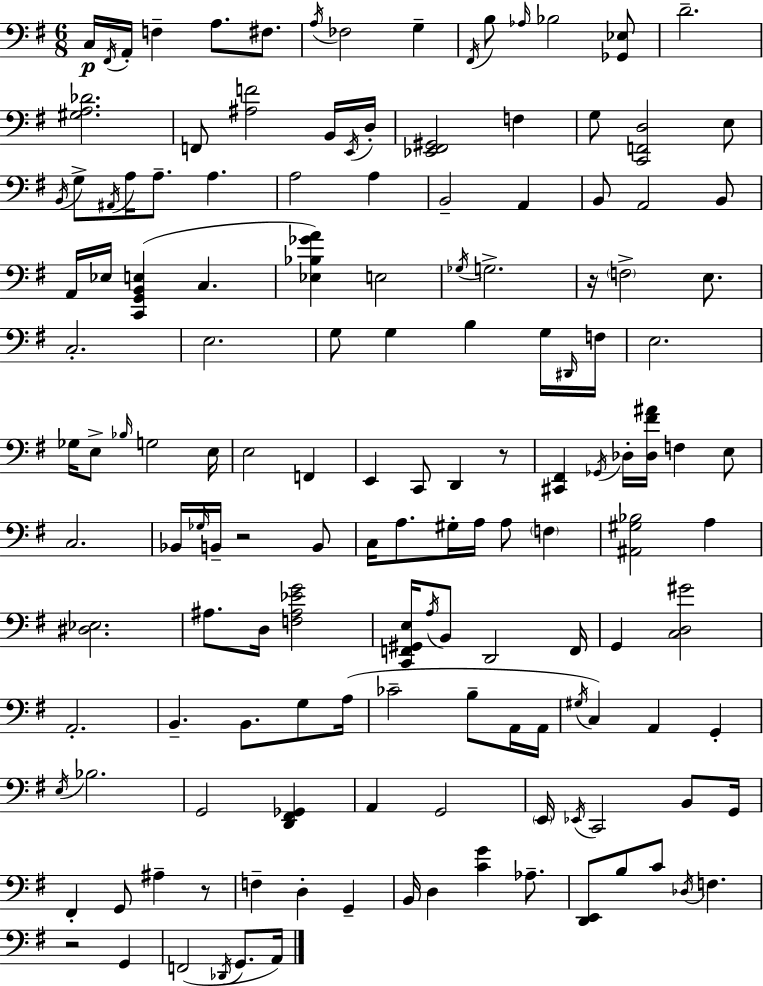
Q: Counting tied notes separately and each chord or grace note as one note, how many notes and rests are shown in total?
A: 147